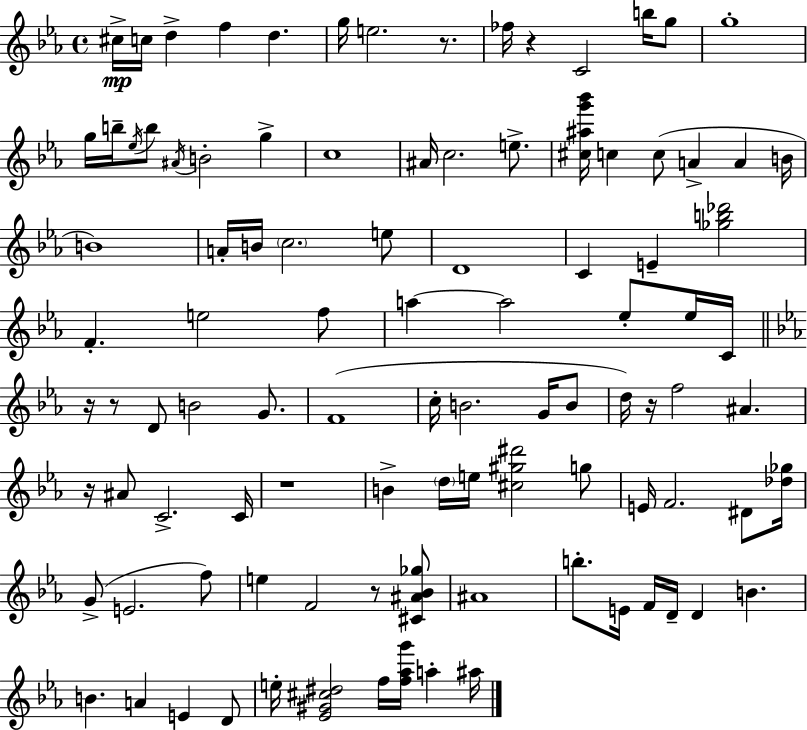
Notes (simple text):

C#5/s C5/s D5/q F5/q D5/q. G5/s E5/h. R/e. Fb5/s R/q C4/h B5/s G5/e G5/w G5/s B5/s {Eb5/s} B5/e {A#4/s} B4/h G5/q C5/w A#4/s C5/h. E5/e. [C#5,A#5,G6,Bb6]/s C5/q C5/e A4/q A4/q B4/s B4/w A4/s B4/s C5/h. E5/e D4/w C4/q E4/q [Gb5,B5,Db6]/h F4/q. E5/h F5/e A5/q A5/h Eb5/e Eb5/s C4/s R/s R/e D4/e B4/h G4/e. F4/w C5/s B4/h. G4/s B4/e D5/s R/s F5/h A#4/q. R/s A#4/e C4/h. C4/s R/w B4/q D5/s E5/s [C#5,G#5,D#6]/h G5/e E4/s F4/h. D#4/e [Db5,Gb5]/s G4/e E4/h. F5/e E5/q F4/h R/e [C#4,A#4,Bb4,Gb5]/e A#4/w B5/e. E4/s F4/s D4/s D4/q B4/q. B4/q. A4/q E4/q D4/e E5/s [Eb4,G#4,C#5,D#5]/h F5/s [F5,Ab5,G6]/s A5/q A#5/s